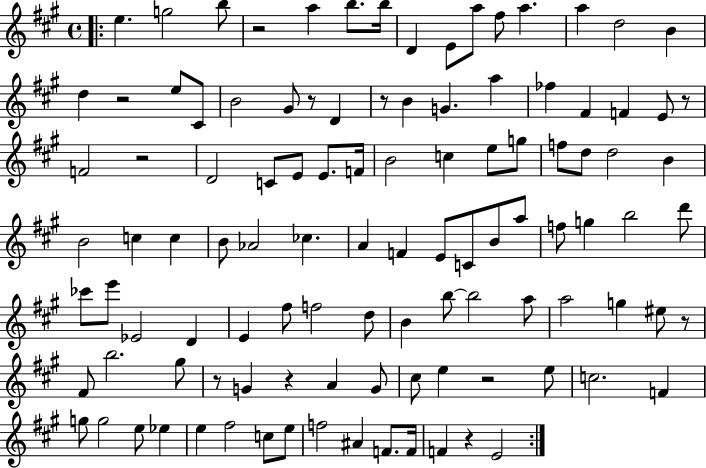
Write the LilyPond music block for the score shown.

{
  \clef treble
  \time 4/4
  \defaultTimeSignature
  \key a \major
  \repeat volta 2 { \bar ".|:" e''4. g''2 b''8 | r2 a''4 b''8. b''16 | d'4 e'8 a''8 fis''8 a''4. | a''4 d''2 b'4 | \break d''4 r2 e''8 cis'8 | b'2 gis'8 r8 d'4 | r8 b'4 g'4. a''4 | fes''4 fis'4 f'4 e'8 r8 | \break f'2 r2 | d'2 c'8 e'8 e'8. f'16 | b'2 c''4 e''8 g''8 | f''8 d''8 d''2 b'4 | \break b'2 c''4 c''4 | b'8 aes'2 ces''4. | a'4 f'4 e'8 c'8 b'8 a''8 | f''8 g''4 b''2 d'''8 | \break ces'''8 e'''8 ees'2 d'4 | e'4 fis''8 f''2 d''8 | b'4 b''8~ b''2 a''8 | a''2 g''4 eis''8 r8 | \break fis'8 b''2. gis''8 | r8 g'4 r4 a'4 g'8 | cis''8 e''4 r2 e''8 | c''2. f'4 | \break g''8 g''2 e''8 ees''4 | e''4 fis''2 c''8 e''8 | f''2 ais'4 f'8. f'16 | f'4 r4 e'2 | \break }
}